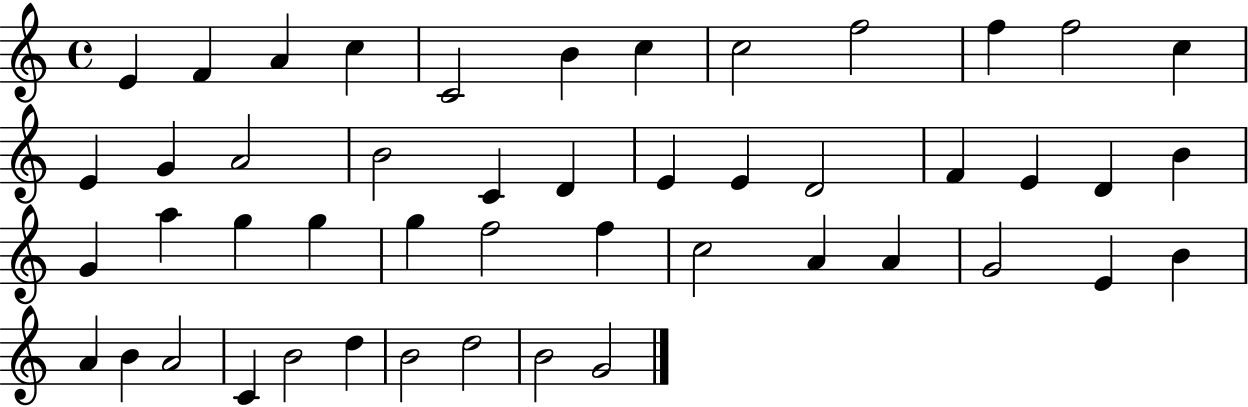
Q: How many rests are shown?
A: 0